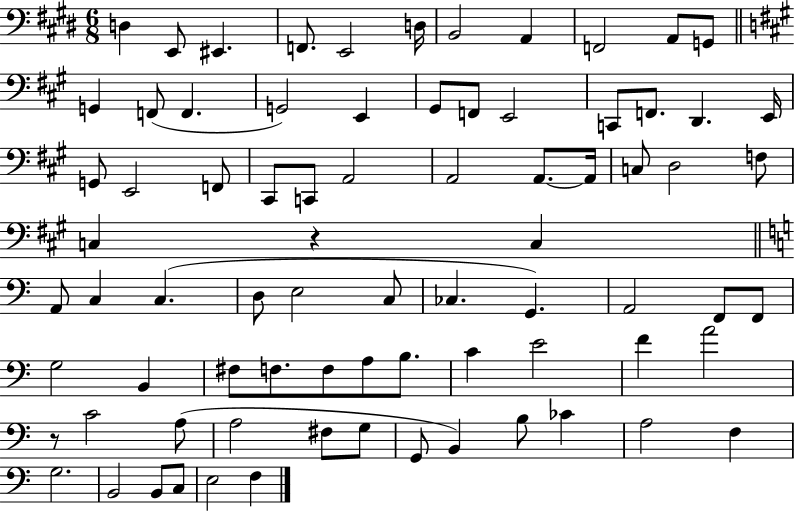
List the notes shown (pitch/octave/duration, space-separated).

D3/q E2/e E#2/q. F2/e. E2/h D3/s B2/h A2/q F2/h A2/e G2/e G2/q F2/e F2/q. G2/h E2/q G#2/e F2/e E2/h C2/e F2/e. D2/q. E2/s G2/e E2/h F2/e C#2/e C2/e A2/h A2/h A2/e. A2/s C3/e D3/h F3/e C3/q R/q C3/q A2/e C3/q C3/q. D3/e E3/h C3/e Cb3/q. G2/q. A2/h F2/e F2/e G3/h B2/q F#3/e F3/e. F3/e A3/e B3/e. C4/q E4/h F4/q A4/h R/e C4/h A3/e A3/h F#3/e G3/e G2/e B2/q B3/e Cb4/q A3/h F3/q G3/h. B2/h B2/e C3/e E3/h F3/q